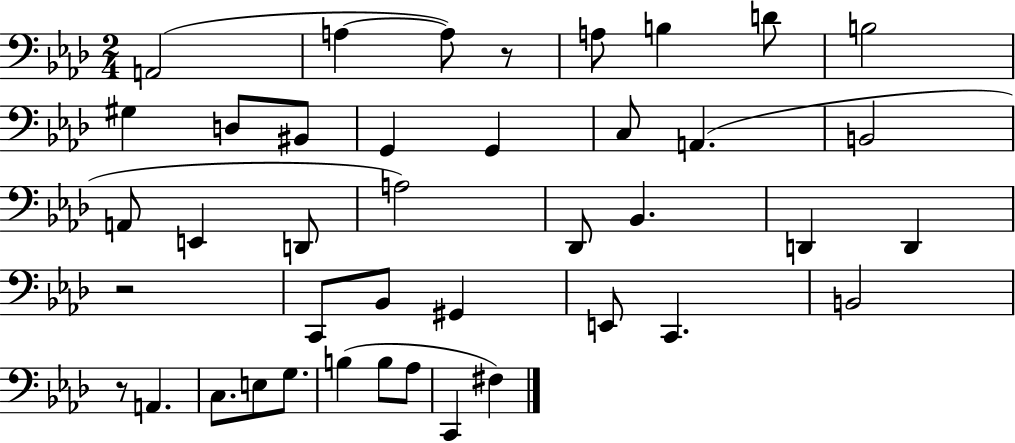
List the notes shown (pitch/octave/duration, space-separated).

A2/h A3/q A3/e R/e A3/e B3/q D4/e B3/h G#3/q D3/e B#2/e G2/q G2/q C3/e A2/q. B2/h A2/e E2/q D2/e A3/h Db2/e Bb2/q. D2/q D2/q R/h C2/e Bb2/e G#2/q E2/e C2/q. B2/h R/e A2/q. C3/e. E3/e G3/e. B3/q B3/e Ab3/e C2/q F#3/q